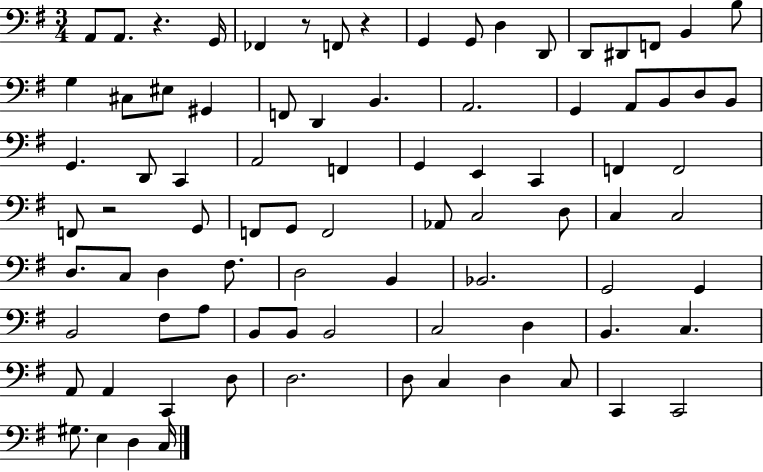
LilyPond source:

{
  \clef bass
  \numericTimeSignature
  \time 3/4
  \key g \major
  a,8 a,8. r4. g,16 | fes,4 r8 f,8 r4 | g,4 g,8 d4 d,8 | d,8 dis,8 f,8 b,4 b8 | \break g4 cis8 eis8 gis,4 | f,8 d,4 b,4. | a,2. | g,4 a,8 b,8 d8 b,8 | \break g,4. d,8 c,4 | a,2 f,4 | g,4 e,4 c,4 | f,4 f,2 | \break f,8 r2 g,8 | f,8 g,8 f,2 | aes,8 c2 d8 | c4 c2 | \break d8. c8 d4 fis8. | d2 b,4 | bes,2. | g,2 g,4 | \break b,2 fis8 a8 | b,8 b,8 b,2 | c2 d4 | b,4. c4. | \break a,8 a,4 c,4 d8 | d2. | d8 c4 d4 c8 | c,4 c,2 | \break gis8. e4 d4 c16 | \bar "|."
}